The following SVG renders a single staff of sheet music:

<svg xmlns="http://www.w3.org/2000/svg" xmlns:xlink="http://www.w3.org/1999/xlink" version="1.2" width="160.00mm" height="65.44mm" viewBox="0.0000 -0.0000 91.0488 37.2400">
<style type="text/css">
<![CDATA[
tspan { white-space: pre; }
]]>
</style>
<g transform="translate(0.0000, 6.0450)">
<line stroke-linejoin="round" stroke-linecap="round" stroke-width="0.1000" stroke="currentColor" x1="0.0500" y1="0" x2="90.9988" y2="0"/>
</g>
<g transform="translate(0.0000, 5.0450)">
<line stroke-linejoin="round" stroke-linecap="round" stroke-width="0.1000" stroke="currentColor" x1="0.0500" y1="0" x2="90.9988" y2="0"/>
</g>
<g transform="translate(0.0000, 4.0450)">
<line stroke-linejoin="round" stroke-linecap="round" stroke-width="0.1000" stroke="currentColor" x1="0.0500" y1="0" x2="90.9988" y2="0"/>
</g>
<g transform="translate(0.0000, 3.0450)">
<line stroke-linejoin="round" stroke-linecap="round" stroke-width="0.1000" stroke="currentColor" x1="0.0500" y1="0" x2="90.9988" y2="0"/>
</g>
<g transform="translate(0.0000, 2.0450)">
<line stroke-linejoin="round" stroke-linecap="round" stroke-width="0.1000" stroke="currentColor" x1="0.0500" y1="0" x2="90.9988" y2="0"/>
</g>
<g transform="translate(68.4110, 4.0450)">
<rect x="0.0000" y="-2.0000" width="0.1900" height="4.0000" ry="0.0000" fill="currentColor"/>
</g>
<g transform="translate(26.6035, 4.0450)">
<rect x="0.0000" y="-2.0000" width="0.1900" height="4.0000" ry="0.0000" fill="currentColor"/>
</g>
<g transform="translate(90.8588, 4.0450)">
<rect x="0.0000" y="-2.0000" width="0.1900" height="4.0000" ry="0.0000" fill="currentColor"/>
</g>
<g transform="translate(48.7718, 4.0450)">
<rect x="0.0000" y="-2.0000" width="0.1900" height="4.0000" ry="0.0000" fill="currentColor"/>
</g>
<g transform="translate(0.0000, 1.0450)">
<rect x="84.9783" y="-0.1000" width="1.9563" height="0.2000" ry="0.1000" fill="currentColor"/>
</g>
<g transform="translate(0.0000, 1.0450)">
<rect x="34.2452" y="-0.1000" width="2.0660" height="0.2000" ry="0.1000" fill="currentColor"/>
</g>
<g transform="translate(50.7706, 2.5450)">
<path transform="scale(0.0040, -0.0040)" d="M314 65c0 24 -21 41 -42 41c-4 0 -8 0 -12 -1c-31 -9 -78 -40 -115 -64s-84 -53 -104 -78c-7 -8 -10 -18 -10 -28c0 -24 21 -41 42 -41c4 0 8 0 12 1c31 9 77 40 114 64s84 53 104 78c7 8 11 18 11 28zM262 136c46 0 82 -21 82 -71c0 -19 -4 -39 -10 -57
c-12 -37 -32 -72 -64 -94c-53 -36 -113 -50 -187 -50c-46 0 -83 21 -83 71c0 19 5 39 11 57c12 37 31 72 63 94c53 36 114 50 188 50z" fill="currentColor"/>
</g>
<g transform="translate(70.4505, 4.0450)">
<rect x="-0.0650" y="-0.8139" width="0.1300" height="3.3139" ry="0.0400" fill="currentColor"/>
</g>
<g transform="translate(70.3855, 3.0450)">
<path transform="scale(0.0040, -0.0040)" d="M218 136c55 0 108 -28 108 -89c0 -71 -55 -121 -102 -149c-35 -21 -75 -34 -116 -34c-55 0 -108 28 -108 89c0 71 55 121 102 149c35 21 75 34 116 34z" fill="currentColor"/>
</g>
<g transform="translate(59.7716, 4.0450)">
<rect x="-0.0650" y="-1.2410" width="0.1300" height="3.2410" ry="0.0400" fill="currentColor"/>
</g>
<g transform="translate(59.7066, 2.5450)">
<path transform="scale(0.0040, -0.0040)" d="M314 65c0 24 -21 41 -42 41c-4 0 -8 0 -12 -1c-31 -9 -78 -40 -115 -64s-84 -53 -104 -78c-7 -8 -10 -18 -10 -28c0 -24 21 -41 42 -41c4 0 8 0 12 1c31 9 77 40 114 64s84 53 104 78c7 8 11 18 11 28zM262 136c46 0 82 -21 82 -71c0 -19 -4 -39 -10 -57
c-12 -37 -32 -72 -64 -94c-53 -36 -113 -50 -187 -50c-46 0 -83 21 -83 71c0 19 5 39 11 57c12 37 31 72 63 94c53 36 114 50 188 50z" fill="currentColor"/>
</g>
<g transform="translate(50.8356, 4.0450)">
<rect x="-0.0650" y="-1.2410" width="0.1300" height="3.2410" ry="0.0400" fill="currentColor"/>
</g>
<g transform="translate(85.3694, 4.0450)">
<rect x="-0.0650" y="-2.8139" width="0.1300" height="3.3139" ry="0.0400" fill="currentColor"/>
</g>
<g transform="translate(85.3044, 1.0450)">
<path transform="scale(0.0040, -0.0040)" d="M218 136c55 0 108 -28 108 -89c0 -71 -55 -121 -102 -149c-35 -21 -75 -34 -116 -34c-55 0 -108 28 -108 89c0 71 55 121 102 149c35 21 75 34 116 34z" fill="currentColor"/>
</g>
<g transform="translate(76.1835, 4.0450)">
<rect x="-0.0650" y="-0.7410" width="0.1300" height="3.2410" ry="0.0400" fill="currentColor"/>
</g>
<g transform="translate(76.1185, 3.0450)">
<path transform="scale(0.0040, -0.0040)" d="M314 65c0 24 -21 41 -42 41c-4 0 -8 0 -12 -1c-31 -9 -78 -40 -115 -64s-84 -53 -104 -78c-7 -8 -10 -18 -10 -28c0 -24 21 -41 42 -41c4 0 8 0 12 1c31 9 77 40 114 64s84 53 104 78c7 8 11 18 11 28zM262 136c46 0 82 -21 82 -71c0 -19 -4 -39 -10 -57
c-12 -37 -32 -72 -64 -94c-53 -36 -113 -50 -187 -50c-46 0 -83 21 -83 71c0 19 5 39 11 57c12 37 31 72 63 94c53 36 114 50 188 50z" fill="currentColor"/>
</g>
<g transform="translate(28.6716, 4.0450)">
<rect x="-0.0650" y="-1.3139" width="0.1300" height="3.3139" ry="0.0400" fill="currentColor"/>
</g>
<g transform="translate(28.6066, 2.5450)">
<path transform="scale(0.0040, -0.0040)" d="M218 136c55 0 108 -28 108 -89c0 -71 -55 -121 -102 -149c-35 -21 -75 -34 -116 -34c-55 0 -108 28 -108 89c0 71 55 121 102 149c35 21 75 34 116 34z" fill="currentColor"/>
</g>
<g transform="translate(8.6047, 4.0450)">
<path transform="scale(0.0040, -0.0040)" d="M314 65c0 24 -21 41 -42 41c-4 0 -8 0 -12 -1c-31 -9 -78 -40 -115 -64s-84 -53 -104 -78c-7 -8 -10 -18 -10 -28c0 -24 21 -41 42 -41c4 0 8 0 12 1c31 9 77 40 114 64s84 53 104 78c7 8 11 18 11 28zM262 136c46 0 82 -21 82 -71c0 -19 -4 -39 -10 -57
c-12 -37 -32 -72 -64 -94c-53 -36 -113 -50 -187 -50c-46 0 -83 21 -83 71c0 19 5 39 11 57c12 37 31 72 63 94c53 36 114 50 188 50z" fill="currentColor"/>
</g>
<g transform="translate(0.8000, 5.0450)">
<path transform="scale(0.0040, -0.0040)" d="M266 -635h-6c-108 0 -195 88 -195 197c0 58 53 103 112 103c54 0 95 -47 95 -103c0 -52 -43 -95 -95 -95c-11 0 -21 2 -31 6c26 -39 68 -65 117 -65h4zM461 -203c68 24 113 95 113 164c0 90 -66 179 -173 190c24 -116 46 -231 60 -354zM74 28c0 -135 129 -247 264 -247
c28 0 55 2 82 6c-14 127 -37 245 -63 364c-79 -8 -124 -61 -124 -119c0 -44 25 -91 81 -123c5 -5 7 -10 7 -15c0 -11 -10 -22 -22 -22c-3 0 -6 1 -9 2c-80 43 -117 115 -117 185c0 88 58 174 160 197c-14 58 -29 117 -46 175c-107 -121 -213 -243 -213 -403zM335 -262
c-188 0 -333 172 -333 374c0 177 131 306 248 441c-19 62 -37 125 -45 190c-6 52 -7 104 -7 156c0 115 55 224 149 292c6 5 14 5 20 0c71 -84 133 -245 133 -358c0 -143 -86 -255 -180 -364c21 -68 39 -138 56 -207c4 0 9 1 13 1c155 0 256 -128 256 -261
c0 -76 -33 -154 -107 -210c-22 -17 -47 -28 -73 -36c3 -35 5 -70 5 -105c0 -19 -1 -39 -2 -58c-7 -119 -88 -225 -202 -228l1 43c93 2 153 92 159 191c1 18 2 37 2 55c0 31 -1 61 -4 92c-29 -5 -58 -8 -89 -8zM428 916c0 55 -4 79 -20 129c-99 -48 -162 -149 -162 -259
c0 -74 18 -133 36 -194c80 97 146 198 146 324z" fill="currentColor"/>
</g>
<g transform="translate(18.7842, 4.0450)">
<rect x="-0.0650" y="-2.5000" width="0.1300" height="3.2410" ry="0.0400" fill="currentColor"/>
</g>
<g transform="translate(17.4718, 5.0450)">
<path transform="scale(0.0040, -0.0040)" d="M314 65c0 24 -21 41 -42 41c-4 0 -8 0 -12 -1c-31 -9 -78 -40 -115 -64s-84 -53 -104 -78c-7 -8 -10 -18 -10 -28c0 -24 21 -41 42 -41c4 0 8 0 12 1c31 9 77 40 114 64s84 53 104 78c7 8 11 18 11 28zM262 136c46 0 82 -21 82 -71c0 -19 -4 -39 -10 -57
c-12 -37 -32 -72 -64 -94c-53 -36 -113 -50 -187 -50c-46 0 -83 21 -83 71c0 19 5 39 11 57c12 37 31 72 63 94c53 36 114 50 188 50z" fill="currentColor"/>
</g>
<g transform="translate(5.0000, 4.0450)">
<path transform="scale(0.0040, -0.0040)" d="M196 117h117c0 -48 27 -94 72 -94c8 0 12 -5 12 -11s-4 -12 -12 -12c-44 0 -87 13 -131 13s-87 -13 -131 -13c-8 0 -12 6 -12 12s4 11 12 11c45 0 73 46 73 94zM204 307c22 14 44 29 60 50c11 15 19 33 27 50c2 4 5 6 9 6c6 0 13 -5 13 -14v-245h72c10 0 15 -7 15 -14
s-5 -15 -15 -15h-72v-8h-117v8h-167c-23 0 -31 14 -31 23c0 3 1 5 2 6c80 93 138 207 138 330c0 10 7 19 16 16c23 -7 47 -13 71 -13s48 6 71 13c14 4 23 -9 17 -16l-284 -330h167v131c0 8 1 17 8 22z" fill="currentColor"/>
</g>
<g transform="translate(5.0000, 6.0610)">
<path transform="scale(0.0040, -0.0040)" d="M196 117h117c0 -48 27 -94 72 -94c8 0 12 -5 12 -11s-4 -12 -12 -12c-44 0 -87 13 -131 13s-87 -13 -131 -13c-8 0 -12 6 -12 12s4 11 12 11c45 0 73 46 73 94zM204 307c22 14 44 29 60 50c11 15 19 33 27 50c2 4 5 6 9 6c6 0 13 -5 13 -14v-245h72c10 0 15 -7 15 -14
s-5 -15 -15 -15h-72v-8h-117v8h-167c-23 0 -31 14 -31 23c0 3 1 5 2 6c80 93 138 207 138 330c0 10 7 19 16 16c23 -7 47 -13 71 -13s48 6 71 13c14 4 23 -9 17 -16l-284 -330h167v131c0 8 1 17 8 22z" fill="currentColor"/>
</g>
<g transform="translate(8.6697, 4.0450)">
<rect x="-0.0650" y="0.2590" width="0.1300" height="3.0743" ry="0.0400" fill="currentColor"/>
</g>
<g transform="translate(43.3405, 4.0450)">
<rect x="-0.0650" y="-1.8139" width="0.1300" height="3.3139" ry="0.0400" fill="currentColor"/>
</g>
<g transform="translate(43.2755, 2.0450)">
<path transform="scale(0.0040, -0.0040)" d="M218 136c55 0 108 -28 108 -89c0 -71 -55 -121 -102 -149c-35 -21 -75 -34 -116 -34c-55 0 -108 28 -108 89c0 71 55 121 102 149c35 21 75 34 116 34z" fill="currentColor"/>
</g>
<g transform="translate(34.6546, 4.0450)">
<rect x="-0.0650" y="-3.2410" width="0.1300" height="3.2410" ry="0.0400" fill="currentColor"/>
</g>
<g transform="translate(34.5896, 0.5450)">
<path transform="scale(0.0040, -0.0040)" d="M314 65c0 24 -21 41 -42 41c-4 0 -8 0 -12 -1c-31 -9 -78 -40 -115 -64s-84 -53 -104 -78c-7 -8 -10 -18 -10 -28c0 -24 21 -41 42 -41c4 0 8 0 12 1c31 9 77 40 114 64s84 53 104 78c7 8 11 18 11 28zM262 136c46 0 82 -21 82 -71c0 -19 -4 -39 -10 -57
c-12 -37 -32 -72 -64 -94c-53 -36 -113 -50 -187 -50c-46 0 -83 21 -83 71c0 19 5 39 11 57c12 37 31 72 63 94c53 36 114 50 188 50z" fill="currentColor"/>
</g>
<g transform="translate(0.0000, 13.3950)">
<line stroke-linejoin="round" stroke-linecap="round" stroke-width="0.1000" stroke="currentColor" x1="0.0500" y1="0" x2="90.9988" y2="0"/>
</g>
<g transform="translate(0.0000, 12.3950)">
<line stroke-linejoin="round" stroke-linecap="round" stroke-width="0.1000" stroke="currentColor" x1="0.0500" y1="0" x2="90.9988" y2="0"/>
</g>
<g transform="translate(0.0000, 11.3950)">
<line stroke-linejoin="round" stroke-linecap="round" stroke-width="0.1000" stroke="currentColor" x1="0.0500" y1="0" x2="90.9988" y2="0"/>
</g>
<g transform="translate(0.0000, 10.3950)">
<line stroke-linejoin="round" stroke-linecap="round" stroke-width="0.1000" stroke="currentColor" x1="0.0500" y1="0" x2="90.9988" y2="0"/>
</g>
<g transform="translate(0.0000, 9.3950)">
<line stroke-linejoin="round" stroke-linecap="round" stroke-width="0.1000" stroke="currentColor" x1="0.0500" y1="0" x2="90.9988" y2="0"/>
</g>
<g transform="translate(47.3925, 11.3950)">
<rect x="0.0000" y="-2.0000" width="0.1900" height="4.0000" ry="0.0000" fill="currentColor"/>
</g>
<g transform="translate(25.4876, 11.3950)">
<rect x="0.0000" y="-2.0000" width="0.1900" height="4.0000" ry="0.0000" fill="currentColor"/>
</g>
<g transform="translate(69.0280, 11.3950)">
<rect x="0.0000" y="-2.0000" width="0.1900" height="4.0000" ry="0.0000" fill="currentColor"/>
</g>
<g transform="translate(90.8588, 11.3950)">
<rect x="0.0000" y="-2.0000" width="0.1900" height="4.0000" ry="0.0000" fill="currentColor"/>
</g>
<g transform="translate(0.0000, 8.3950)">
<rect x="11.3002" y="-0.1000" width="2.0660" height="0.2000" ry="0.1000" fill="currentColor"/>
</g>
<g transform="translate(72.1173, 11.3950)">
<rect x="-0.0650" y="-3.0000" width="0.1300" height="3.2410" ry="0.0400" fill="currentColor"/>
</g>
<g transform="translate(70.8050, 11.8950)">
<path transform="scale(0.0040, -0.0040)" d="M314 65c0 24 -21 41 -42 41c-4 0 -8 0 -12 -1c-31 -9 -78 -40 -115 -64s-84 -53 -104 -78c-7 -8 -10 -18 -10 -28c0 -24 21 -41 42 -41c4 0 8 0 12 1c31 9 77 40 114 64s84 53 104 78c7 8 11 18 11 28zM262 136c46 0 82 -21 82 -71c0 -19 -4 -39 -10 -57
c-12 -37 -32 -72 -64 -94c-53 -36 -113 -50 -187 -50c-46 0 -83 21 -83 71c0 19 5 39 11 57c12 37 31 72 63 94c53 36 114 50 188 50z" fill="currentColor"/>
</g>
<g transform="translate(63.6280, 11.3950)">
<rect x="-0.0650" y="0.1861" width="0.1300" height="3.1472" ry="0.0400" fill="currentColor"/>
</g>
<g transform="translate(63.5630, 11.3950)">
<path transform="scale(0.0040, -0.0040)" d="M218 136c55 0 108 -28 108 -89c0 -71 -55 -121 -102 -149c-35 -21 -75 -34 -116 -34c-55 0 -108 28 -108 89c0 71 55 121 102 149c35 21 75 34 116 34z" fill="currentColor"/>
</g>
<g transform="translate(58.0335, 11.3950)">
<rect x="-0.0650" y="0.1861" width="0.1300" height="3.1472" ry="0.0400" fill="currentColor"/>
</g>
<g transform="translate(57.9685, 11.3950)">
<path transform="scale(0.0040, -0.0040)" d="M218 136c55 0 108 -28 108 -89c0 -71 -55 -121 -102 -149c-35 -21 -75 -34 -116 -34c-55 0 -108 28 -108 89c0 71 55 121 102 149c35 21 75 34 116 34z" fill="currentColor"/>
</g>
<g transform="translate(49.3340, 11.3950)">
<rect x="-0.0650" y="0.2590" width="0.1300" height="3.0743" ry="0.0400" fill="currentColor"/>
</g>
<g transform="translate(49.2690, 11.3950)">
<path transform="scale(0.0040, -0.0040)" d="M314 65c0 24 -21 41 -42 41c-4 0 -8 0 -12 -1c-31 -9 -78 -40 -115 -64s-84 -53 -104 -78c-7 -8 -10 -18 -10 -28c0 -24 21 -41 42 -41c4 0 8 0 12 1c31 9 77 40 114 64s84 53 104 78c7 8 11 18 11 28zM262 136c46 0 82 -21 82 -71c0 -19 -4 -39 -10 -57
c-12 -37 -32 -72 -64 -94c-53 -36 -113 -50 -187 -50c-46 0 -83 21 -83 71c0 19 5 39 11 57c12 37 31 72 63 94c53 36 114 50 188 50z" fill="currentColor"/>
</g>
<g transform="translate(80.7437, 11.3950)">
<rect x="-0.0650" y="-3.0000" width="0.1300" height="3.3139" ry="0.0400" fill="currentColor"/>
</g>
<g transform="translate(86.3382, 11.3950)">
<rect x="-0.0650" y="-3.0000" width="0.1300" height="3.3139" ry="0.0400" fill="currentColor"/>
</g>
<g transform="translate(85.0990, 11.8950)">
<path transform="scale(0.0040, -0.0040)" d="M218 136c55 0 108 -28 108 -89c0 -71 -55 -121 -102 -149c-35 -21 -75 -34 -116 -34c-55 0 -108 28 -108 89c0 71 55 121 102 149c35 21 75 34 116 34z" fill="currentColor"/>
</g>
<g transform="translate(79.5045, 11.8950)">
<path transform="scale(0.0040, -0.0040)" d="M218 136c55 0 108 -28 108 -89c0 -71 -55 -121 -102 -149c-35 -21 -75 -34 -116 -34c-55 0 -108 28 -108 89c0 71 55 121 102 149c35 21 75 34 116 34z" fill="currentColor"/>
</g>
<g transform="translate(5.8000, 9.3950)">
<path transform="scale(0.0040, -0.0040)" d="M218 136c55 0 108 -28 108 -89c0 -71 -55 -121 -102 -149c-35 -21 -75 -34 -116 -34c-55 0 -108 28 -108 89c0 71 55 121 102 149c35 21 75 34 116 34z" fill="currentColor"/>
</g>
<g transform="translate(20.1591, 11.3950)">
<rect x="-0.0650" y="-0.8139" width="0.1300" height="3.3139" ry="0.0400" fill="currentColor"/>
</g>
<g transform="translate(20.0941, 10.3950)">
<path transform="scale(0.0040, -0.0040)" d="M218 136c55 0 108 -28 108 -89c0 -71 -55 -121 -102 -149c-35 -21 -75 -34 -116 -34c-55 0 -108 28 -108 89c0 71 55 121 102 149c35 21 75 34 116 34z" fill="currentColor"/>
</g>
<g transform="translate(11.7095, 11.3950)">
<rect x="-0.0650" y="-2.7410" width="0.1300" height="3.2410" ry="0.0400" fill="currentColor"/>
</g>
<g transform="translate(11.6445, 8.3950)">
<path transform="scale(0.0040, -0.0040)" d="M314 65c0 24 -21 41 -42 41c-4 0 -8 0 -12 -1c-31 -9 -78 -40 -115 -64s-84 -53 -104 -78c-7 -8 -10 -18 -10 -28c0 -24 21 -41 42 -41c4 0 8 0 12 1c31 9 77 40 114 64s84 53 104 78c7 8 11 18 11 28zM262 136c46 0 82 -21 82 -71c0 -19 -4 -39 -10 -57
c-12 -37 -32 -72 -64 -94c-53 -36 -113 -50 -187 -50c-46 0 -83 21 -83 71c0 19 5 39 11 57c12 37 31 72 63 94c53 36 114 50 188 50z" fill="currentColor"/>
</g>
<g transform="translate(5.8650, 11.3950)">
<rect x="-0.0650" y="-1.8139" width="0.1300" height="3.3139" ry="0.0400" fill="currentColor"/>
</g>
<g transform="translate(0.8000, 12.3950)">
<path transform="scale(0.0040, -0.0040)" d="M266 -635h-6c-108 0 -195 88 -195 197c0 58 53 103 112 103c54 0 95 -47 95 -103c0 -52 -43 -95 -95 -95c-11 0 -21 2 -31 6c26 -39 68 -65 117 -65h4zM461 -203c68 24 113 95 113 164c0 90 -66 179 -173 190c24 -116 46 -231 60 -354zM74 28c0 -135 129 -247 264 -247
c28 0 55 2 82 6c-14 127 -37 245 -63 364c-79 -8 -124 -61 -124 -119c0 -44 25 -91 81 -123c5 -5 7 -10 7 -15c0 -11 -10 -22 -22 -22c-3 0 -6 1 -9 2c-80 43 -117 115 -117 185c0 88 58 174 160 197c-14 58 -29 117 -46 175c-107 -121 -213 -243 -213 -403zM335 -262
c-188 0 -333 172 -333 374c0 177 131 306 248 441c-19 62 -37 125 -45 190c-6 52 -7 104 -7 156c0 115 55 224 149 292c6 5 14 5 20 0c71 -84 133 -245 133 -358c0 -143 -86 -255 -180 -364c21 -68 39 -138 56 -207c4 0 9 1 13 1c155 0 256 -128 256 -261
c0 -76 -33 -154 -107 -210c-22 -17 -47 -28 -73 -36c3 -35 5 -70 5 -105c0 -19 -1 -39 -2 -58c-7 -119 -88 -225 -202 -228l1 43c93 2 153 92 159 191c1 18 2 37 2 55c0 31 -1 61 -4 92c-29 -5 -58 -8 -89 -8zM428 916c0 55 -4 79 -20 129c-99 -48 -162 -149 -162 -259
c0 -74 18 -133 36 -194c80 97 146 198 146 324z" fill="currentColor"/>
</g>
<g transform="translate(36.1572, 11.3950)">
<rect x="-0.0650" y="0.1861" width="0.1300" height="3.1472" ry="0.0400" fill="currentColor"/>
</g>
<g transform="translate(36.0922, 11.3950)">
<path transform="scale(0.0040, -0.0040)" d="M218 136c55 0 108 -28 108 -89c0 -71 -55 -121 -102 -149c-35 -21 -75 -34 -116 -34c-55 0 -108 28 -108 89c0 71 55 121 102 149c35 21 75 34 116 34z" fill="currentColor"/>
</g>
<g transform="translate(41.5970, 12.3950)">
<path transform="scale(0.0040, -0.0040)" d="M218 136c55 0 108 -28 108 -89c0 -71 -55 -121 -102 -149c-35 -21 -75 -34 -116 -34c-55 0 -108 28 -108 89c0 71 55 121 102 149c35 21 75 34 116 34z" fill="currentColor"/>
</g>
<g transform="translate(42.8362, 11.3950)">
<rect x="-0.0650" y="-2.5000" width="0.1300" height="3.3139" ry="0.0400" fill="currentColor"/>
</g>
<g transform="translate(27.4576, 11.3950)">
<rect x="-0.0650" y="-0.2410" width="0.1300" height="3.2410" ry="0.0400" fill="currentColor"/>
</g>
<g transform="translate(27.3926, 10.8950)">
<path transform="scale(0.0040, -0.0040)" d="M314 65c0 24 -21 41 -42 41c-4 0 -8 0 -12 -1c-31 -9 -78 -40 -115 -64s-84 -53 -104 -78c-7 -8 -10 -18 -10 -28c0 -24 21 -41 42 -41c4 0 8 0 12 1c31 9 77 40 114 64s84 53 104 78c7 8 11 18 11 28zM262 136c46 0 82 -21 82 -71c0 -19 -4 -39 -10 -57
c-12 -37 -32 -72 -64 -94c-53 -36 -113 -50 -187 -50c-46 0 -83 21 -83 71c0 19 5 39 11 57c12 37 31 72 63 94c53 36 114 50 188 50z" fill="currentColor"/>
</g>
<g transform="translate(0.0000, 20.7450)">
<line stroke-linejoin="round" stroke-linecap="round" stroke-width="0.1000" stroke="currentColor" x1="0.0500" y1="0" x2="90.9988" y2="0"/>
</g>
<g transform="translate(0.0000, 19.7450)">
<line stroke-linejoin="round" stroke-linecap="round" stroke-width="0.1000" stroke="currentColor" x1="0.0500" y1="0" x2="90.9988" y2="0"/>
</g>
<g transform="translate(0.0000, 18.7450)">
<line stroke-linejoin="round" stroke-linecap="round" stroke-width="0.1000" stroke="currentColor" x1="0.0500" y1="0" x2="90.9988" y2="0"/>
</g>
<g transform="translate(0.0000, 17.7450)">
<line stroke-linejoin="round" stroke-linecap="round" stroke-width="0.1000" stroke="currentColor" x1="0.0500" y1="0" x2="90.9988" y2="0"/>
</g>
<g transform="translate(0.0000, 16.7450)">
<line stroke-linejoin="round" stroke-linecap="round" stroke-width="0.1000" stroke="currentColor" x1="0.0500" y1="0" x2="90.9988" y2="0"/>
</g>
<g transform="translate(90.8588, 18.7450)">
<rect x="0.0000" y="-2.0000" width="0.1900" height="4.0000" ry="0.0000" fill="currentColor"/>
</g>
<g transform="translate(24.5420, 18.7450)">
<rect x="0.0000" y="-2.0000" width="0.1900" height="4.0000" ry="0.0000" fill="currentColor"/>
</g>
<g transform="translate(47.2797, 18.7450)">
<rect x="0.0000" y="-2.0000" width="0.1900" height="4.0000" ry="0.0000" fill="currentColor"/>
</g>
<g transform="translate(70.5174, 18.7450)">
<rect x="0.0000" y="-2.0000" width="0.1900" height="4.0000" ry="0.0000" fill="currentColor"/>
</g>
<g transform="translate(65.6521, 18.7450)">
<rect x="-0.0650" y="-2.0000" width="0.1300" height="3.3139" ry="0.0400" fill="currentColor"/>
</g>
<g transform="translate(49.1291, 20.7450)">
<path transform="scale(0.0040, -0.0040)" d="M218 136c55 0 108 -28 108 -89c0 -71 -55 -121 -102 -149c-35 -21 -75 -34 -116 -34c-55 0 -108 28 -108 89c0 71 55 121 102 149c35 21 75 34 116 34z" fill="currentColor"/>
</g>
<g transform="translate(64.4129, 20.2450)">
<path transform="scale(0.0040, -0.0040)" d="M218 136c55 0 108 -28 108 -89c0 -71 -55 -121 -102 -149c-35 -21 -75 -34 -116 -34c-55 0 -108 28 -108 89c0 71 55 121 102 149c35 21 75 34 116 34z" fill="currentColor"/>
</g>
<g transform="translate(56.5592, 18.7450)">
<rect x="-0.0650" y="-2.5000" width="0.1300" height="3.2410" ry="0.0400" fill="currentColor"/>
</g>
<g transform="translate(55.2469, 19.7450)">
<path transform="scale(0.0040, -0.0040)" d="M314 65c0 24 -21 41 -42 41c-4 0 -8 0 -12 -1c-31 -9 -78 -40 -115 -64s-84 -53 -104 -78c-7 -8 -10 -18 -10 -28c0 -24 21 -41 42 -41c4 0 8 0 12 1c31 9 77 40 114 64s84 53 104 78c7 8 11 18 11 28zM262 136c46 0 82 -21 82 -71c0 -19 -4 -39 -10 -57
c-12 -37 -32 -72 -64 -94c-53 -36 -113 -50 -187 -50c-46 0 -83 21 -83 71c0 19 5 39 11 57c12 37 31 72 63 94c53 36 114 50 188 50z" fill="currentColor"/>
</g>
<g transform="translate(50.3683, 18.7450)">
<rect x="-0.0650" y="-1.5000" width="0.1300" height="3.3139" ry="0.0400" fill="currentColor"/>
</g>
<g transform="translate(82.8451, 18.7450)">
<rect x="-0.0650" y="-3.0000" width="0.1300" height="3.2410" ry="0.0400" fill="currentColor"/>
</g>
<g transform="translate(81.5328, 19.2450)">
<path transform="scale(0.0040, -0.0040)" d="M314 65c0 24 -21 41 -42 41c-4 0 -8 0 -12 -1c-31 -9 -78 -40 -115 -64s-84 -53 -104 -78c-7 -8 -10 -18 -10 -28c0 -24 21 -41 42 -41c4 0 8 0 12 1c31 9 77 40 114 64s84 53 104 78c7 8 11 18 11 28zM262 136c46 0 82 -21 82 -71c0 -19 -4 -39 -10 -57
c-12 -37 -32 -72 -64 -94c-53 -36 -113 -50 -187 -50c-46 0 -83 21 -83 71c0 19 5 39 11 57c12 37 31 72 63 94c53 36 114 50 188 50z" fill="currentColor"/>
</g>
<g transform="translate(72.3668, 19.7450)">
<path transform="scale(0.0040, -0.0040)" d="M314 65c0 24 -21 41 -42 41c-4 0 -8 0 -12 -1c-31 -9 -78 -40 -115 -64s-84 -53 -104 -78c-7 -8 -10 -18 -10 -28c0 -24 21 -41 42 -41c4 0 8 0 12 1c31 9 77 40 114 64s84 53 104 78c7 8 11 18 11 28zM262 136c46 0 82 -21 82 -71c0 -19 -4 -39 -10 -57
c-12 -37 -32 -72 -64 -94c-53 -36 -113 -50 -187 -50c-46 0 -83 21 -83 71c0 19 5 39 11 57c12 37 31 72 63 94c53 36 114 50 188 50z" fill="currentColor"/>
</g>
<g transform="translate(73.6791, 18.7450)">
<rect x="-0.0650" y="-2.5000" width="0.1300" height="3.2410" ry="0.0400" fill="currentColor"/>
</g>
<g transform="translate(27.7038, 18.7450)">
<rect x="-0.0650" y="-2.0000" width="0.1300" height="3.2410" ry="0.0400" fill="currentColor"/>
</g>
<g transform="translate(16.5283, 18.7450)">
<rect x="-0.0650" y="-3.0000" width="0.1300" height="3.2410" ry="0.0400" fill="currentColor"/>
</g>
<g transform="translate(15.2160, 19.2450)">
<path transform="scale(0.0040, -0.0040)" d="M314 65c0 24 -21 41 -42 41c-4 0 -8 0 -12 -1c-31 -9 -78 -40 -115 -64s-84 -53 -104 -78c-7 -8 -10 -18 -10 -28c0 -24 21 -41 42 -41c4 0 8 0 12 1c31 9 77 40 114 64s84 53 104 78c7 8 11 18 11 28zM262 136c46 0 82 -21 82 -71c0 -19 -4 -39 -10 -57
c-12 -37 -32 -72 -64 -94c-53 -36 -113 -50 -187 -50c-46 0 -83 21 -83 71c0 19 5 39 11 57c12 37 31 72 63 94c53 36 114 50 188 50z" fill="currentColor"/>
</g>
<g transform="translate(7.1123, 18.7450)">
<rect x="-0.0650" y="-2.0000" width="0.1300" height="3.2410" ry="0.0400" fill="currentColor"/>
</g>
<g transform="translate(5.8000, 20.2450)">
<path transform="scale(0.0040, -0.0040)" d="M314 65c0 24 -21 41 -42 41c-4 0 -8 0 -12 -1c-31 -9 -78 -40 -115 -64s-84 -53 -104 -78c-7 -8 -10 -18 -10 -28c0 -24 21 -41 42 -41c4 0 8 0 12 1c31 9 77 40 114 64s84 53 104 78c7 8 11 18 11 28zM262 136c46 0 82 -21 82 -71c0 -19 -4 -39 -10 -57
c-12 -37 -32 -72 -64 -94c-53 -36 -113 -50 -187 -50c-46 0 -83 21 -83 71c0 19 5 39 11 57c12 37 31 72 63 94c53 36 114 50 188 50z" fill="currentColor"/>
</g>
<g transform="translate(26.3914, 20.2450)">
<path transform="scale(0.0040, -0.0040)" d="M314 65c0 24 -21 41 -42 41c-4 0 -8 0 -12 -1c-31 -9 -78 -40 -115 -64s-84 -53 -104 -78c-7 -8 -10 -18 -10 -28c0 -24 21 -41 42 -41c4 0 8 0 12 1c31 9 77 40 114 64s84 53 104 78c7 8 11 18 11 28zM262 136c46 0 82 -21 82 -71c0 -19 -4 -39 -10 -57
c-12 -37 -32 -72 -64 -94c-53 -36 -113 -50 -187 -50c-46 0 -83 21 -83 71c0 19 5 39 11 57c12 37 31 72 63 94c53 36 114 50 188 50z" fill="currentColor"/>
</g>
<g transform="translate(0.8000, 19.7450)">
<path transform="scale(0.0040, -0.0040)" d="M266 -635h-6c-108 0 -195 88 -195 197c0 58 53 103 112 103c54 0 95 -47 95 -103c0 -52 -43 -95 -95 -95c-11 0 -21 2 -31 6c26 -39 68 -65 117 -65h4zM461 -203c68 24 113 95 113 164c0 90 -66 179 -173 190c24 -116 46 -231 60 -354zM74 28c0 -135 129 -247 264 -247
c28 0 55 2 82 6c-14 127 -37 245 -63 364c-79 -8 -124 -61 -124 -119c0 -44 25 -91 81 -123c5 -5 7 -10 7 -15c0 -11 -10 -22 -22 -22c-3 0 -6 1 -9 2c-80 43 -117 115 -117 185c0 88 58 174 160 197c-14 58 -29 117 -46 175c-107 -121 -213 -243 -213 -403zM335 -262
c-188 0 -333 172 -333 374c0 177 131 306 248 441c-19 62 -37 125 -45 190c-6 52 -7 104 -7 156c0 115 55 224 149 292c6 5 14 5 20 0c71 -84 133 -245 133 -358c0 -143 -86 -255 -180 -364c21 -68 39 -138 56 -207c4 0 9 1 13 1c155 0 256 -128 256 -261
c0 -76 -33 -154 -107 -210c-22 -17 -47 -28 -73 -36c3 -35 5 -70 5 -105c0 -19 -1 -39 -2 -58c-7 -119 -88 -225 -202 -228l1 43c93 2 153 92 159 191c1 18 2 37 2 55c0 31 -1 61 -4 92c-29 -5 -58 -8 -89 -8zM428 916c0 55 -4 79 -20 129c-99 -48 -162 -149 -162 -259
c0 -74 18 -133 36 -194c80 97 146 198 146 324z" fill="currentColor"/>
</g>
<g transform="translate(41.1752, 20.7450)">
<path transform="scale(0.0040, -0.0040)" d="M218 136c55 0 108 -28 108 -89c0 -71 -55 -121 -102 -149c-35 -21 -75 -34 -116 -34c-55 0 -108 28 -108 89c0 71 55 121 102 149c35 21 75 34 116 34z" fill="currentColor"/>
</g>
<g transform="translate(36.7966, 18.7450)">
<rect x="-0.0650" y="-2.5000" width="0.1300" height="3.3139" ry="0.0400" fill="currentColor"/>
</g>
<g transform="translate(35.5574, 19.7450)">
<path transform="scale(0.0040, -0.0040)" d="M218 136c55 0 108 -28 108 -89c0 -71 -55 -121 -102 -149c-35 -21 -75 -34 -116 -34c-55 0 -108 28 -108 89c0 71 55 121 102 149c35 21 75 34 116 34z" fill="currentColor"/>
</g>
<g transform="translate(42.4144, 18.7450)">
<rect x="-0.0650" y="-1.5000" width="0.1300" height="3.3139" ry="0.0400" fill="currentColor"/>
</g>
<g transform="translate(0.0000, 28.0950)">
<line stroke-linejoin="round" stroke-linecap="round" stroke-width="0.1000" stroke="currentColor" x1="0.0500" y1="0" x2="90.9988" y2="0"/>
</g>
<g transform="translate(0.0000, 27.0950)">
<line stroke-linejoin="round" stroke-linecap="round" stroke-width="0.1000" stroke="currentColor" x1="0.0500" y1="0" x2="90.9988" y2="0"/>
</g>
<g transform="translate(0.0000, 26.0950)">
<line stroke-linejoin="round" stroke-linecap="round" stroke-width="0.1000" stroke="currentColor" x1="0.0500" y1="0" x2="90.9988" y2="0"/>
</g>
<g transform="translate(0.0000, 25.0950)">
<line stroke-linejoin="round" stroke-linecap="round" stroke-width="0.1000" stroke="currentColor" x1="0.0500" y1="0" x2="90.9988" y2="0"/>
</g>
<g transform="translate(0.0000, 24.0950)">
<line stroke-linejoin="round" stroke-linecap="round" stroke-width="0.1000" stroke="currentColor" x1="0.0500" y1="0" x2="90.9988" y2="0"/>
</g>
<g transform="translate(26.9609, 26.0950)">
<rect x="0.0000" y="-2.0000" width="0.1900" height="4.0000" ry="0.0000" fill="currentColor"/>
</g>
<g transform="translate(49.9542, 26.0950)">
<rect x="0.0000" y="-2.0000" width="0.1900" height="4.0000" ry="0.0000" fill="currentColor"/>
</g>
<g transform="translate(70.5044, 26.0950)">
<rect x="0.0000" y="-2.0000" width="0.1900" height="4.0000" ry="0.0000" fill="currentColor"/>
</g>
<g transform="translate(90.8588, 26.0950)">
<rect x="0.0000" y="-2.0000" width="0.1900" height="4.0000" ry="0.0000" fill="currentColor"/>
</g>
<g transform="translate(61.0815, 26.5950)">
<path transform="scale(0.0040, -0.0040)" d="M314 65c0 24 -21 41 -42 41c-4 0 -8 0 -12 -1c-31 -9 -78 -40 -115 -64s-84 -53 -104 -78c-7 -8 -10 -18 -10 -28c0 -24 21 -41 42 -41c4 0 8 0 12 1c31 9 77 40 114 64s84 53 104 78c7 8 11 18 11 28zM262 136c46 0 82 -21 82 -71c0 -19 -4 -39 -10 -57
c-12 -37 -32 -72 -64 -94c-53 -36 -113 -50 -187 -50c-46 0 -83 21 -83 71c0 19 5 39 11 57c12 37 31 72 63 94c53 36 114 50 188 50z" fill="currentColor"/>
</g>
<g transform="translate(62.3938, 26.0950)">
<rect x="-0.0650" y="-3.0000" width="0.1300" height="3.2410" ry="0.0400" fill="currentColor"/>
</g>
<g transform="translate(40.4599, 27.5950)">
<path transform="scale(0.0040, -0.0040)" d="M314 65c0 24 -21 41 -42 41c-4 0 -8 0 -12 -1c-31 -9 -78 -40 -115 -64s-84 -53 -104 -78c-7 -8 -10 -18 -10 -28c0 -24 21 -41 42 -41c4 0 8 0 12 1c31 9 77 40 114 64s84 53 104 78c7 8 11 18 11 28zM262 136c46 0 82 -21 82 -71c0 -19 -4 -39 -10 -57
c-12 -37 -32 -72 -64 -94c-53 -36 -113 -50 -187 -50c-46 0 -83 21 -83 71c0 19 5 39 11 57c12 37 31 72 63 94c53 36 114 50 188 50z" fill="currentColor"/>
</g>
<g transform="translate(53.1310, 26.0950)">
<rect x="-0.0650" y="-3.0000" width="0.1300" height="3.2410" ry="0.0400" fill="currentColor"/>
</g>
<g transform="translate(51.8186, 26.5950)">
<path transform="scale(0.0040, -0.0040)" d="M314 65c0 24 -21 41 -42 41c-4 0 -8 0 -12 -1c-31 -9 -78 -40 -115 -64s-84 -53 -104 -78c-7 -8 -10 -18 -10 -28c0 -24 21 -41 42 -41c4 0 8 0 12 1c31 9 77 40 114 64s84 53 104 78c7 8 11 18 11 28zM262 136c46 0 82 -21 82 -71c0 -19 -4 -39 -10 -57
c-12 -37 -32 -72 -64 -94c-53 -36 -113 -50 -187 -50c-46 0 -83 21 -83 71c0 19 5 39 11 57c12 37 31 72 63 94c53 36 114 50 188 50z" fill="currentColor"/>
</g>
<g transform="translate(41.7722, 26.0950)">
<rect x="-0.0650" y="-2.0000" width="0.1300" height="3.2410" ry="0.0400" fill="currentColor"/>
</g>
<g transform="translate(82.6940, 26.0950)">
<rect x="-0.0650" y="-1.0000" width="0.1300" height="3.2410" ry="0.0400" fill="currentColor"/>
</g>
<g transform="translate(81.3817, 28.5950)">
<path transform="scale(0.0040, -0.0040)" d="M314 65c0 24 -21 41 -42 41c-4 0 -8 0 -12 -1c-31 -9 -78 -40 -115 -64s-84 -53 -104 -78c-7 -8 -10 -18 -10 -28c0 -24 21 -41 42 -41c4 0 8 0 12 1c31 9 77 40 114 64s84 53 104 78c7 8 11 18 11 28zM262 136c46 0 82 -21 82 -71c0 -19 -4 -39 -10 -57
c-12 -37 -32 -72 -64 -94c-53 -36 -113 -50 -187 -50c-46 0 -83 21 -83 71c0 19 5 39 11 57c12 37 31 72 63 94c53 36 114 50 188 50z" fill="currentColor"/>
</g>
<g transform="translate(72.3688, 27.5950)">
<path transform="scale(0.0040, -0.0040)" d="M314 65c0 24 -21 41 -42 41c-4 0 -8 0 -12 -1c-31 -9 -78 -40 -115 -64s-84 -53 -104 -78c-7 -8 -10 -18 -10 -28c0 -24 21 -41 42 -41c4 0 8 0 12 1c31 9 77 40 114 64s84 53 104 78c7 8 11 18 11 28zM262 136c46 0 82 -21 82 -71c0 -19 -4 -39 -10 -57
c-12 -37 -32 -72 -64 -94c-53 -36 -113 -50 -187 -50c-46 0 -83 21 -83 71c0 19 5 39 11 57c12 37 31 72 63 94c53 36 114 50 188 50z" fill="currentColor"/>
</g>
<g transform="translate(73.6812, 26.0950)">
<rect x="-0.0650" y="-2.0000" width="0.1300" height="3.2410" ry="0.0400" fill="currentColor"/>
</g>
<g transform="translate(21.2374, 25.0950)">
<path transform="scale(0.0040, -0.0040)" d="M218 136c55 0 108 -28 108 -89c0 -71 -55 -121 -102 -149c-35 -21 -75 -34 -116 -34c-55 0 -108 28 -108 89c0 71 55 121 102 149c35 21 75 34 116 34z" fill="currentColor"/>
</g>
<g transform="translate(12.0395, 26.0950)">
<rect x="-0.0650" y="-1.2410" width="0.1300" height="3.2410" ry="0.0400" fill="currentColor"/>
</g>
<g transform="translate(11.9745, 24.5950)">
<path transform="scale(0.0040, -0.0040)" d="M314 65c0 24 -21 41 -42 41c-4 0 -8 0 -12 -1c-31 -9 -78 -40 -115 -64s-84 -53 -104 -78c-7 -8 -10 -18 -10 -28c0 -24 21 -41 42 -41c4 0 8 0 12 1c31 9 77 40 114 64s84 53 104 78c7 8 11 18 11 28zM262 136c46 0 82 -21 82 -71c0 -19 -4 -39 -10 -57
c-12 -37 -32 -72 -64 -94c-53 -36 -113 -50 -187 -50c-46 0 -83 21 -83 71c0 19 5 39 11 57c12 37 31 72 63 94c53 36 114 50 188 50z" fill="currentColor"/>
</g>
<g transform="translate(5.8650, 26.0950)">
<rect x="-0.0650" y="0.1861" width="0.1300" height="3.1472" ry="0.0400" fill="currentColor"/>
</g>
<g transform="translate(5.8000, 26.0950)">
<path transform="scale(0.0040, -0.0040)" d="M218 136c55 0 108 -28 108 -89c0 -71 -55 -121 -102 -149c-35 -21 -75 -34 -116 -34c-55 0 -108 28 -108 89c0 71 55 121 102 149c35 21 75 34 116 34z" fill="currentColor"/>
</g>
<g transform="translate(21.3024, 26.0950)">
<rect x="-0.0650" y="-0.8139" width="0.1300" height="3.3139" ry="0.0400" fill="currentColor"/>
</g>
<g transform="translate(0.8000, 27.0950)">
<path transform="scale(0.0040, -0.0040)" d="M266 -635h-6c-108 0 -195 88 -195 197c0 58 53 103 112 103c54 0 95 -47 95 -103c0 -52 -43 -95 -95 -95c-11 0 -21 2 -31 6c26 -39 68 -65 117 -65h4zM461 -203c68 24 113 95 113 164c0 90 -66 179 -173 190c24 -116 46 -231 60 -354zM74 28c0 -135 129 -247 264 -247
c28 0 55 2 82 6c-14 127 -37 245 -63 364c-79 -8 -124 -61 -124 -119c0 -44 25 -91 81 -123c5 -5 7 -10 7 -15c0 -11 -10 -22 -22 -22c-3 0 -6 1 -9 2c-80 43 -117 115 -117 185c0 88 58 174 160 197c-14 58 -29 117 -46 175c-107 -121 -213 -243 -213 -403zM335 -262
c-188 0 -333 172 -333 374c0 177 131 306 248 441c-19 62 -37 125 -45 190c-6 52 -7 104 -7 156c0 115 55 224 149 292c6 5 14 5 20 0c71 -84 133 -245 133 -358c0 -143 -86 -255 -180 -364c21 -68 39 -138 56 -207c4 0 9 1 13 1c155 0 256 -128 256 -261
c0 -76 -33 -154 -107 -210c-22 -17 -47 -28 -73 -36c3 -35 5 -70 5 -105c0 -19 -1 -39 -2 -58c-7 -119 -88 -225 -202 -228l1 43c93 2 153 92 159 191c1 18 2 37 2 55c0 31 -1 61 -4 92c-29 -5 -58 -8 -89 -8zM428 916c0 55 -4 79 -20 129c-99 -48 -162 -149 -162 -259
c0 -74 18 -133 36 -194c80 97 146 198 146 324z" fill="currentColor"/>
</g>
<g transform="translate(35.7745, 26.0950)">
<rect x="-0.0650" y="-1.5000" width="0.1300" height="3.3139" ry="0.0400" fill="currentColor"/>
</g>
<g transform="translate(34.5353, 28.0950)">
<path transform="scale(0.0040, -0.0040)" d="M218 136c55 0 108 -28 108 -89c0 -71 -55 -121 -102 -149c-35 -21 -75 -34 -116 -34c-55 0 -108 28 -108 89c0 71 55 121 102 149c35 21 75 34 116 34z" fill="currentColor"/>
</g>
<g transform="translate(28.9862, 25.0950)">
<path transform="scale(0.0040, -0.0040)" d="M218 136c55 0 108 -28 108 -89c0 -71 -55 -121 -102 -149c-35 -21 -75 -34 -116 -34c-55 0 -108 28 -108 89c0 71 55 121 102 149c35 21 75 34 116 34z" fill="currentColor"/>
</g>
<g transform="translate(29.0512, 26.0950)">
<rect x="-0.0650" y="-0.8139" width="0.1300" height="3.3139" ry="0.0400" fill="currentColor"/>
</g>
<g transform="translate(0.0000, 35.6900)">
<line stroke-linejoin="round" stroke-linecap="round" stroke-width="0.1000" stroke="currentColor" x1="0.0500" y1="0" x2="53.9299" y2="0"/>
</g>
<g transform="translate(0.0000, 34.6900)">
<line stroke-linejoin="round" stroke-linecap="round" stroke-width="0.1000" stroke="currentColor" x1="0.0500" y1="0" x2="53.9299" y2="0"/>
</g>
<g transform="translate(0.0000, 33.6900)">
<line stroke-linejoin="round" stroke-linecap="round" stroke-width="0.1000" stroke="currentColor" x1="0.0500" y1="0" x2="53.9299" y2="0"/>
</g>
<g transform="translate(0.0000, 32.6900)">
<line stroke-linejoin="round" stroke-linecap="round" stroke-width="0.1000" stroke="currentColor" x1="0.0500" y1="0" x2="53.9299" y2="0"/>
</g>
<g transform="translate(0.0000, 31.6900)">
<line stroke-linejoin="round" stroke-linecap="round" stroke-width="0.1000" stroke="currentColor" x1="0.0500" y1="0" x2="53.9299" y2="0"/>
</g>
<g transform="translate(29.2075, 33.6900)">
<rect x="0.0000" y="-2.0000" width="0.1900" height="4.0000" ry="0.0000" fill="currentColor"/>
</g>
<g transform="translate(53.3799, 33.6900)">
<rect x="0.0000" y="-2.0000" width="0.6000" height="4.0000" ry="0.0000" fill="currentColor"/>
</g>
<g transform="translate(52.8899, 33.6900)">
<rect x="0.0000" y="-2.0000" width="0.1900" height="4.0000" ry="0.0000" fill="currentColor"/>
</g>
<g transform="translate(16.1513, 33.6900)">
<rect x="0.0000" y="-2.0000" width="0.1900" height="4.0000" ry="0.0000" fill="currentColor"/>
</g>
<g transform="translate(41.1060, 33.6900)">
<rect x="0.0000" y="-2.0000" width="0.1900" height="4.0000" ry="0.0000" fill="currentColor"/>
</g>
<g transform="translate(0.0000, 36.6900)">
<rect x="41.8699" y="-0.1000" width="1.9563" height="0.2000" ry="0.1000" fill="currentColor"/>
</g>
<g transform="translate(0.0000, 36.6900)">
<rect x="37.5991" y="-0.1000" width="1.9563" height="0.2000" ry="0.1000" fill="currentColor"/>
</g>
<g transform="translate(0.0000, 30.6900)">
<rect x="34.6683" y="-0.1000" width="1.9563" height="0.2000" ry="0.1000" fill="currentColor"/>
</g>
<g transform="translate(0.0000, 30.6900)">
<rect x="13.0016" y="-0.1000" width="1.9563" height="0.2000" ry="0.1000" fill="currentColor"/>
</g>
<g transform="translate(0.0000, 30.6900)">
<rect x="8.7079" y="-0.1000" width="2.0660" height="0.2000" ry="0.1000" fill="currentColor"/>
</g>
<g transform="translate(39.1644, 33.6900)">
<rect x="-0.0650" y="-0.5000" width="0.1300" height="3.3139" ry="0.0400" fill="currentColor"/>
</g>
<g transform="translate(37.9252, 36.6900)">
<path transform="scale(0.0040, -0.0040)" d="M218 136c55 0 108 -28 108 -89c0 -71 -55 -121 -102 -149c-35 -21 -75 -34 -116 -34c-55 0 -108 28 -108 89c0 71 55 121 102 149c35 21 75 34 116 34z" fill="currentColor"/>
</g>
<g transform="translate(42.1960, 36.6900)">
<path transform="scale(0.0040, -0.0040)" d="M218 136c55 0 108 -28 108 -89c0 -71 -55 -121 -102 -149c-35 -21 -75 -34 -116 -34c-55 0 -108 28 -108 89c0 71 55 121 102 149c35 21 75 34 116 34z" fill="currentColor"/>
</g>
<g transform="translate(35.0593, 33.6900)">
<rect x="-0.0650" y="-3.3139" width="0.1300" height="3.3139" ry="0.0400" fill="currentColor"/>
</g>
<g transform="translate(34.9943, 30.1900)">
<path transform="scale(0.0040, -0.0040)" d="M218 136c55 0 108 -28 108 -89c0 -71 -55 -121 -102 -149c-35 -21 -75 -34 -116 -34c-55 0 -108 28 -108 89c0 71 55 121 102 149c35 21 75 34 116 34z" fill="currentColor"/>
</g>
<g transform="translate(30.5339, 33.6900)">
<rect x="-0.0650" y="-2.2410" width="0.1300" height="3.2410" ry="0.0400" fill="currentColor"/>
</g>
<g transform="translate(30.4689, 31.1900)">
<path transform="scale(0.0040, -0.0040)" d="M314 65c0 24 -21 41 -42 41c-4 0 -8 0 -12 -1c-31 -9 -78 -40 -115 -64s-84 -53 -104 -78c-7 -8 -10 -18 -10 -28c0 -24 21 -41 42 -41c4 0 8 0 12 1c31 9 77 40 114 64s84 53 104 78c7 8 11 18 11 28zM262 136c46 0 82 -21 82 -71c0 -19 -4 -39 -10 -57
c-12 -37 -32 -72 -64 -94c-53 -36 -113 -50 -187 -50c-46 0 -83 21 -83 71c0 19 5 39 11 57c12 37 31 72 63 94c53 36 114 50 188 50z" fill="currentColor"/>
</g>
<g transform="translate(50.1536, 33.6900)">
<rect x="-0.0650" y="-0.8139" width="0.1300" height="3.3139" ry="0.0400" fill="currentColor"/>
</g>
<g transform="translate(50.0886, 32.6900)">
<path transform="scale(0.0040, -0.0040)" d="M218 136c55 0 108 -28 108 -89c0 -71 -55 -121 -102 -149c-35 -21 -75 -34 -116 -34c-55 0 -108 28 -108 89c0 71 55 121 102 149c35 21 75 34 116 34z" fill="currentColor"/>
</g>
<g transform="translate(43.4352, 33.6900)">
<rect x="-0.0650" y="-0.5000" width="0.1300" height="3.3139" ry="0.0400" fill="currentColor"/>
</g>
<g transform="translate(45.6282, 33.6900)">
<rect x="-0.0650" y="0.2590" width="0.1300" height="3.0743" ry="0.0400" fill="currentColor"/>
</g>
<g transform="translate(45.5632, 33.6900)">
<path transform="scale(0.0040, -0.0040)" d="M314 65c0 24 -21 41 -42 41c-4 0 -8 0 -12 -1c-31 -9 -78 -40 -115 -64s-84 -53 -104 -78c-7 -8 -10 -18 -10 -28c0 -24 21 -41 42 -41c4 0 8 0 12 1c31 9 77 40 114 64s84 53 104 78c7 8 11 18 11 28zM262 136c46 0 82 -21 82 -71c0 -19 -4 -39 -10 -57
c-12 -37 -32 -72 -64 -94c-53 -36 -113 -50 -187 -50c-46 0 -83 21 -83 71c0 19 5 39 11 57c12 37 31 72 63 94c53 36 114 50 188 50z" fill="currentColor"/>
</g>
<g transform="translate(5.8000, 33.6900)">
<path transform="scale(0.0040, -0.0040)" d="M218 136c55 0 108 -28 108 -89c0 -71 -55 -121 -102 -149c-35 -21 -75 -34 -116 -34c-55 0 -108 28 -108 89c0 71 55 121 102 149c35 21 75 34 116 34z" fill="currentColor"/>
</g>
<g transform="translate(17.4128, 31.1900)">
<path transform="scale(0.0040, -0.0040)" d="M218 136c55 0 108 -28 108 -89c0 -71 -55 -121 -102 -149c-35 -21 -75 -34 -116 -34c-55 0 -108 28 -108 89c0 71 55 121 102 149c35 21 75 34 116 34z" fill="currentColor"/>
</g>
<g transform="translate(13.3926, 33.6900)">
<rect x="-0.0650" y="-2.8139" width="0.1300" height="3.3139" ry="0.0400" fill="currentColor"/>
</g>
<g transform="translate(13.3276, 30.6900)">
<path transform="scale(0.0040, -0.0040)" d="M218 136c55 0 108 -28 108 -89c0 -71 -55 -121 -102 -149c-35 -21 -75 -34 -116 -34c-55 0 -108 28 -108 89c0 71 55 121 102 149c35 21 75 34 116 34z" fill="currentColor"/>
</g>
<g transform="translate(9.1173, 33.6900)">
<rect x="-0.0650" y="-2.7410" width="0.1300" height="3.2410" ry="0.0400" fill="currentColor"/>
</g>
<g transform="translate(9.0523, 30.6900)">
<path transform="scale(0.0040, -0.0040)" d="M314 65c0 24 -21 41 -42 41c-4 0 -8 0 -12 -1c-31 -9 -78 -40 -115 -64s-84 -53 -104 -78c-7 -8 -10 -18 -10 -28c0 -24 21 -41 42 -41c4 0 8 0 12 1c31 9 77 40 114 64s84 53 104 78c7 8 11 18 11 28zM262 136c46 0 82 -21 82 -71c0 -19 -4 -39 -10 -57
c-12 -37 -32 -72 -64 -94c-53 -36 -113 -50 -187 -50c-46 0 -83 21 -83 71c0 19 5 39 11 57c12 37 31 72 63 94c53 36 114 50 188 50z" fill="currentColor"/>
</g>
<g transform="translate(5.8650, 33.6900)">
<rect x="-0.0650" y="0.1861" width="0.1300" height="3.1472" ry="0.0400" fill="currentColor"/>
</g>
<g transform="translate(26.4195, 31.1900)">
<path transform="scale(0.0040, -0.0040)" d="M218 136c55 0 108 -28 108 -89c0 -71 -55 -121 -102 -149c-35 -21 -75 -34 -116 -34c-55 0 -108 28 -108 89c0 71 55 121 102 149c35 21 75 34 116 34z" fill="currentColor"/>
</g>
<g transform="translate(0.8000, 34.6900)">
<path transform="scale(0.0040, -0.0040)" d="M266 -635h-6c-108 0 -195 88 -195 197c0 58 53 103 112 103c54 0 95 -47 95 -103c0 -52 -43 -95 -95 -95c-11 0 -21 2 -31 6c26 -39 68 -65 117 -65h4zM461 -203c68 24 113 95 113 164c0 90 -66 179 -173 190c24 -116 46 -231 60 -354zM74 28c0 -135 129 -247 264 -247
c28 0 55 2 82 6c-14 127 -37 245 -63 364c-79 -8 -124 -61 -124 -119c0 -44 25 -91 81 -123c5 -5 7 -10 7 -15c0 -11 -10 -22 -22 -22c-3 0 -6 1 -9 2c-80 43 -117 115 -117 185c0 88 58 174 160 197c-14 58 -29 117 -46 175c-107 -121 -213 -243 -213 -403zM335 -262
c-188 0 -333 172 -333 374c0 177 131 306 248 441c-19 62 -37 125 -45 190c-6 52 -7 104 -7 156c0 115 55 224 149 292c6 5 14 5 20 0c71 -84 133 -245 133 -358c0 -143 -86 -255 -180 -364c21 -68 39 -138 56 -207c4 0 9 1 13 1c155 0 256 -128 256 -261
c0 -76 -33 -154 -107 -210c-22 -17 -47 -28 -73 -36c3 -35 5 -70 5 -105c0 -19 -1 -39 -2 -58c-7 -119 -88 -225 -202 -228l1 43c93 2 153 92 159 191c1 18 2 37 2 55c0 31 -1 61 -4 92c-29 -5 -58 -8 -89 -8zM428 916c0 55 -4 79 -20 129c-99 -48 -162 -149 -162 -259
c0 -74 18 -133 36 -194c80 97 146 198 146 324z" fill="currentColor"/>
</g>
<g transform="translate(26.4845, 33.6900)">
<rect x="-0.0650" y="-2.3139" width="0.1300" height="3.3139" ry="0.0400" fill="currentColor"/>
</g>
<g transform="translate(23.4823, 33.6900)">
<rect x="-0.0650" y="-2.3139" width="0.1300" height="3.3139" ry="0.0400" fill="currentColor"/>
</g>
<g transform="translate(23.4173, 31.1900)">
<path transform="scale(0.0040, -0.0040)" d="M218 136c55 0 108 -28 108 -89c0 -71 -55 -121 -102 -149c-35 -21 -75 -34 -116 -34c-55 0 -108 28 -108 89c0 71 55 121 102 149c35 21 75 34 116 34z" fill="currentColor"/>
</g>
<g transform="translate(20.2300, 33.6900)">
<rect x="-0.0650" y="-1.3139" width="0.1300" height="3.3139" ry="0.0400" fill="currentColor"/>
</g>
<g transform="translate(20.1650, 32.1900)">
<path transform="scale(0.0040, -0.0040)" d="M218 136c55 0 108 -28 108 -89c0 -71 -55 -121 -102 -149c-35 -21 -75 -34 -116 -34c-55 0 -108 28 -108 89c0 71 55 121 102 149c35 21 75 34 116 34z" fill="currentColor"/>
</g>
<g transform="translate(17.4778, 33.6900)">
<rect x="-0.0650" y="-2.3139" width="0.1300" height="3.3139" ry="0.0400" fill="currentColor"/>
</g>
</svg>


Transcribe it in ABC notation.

X:1
T:
M:4/4
L:1/8
K:C
B4 G4 | e2 b4 f2 | e4 e4 | d2 d4 a2 |
f2 a4 d2 | c4 B2 G2 | B4 B2 B2 | A4 A2 A2 |
F4 A4 | F4 G2 E2 | E2 G4 F2 | G4 A4 |
B2 e4 d2 | d2 E2 F4 | A4 A4 | F4 D4 |
B2 a4 a2 | g2 e2 g2 g2 | g4 b2 C2 | C2 B4 d2 |]